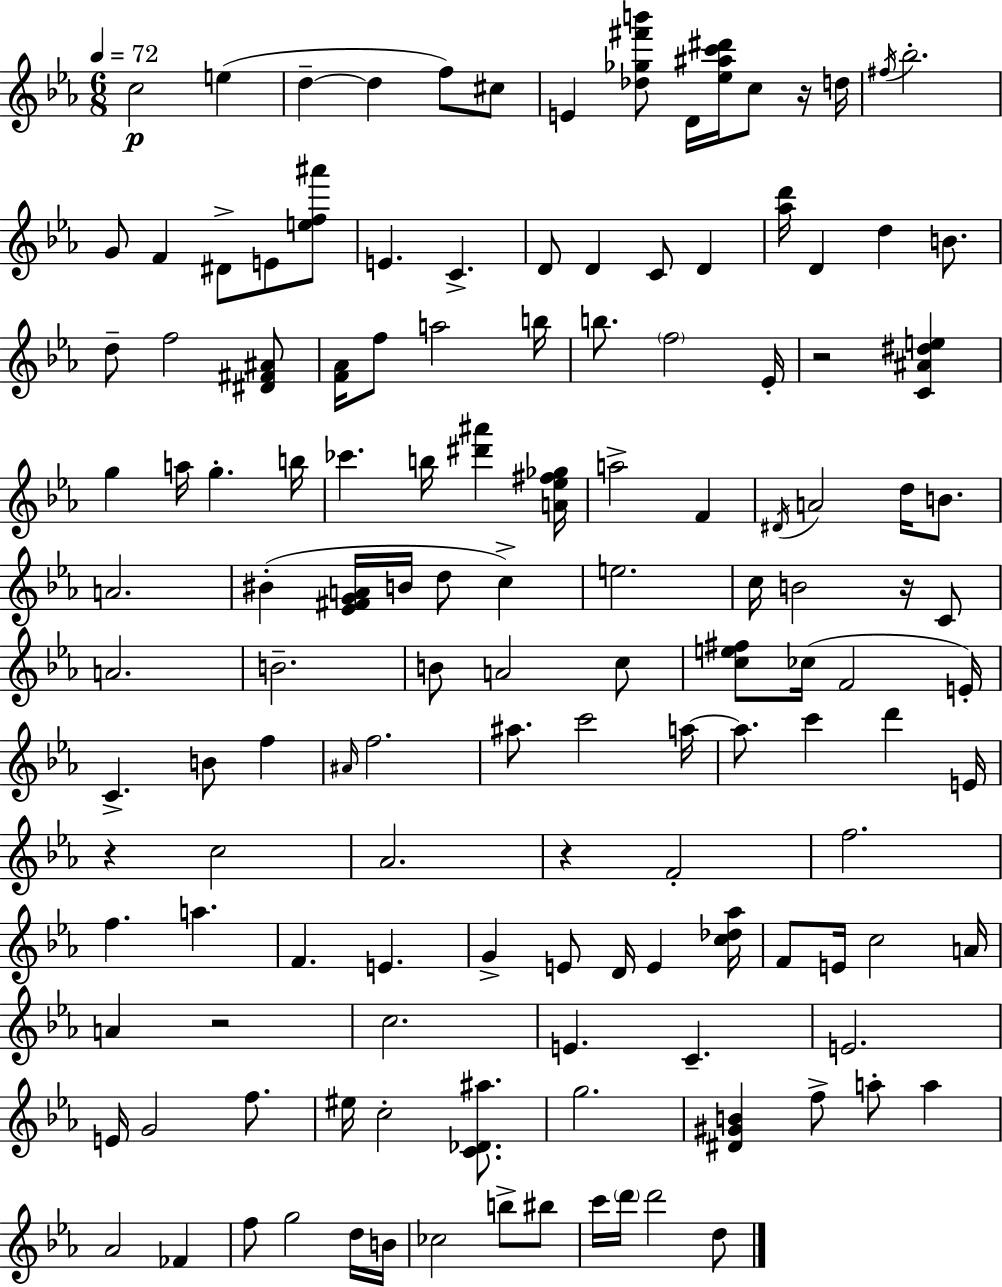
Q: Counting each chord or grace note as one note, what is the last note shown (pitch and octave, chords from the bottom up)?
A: D5